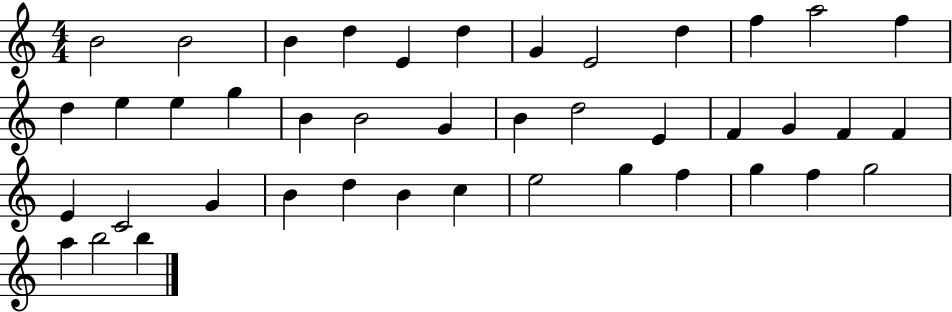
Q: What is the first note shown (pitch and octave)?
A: B4